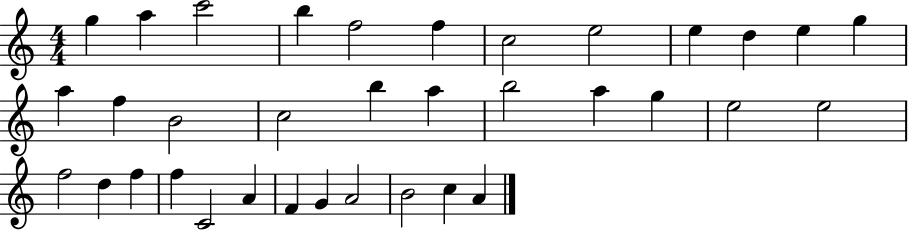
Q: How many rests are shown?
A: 0